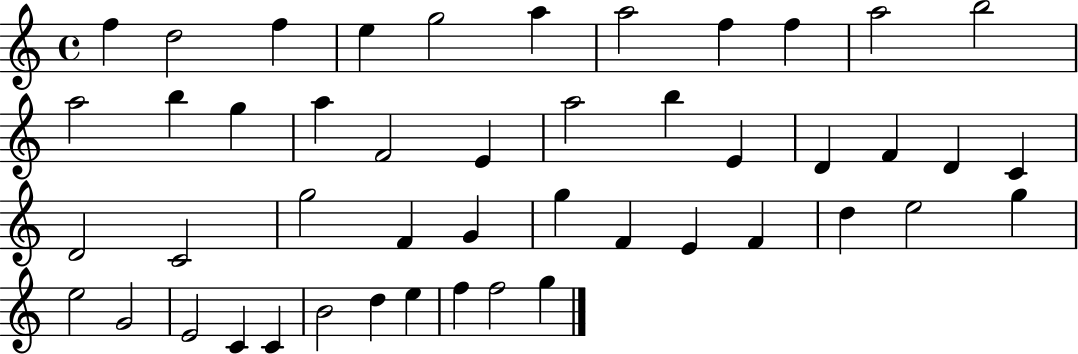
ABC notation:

X:1
T:
M:C
L:1/8
K:C
f2 d4 f2 | e2 g4 a2 | a4 f2 f2 | a4 b4 |
a4 b2 g2 | a2 F4 E2 | a4 b2 E2 | D2 F2 D2 C2 |
D4 C4 | g4 F2 G2 | g2 F2 E2 F2 | d2 e4 g2 |
e4 G4 | E4 C2 C2 | B4 d2 e2 | f2 f4 g2 |]